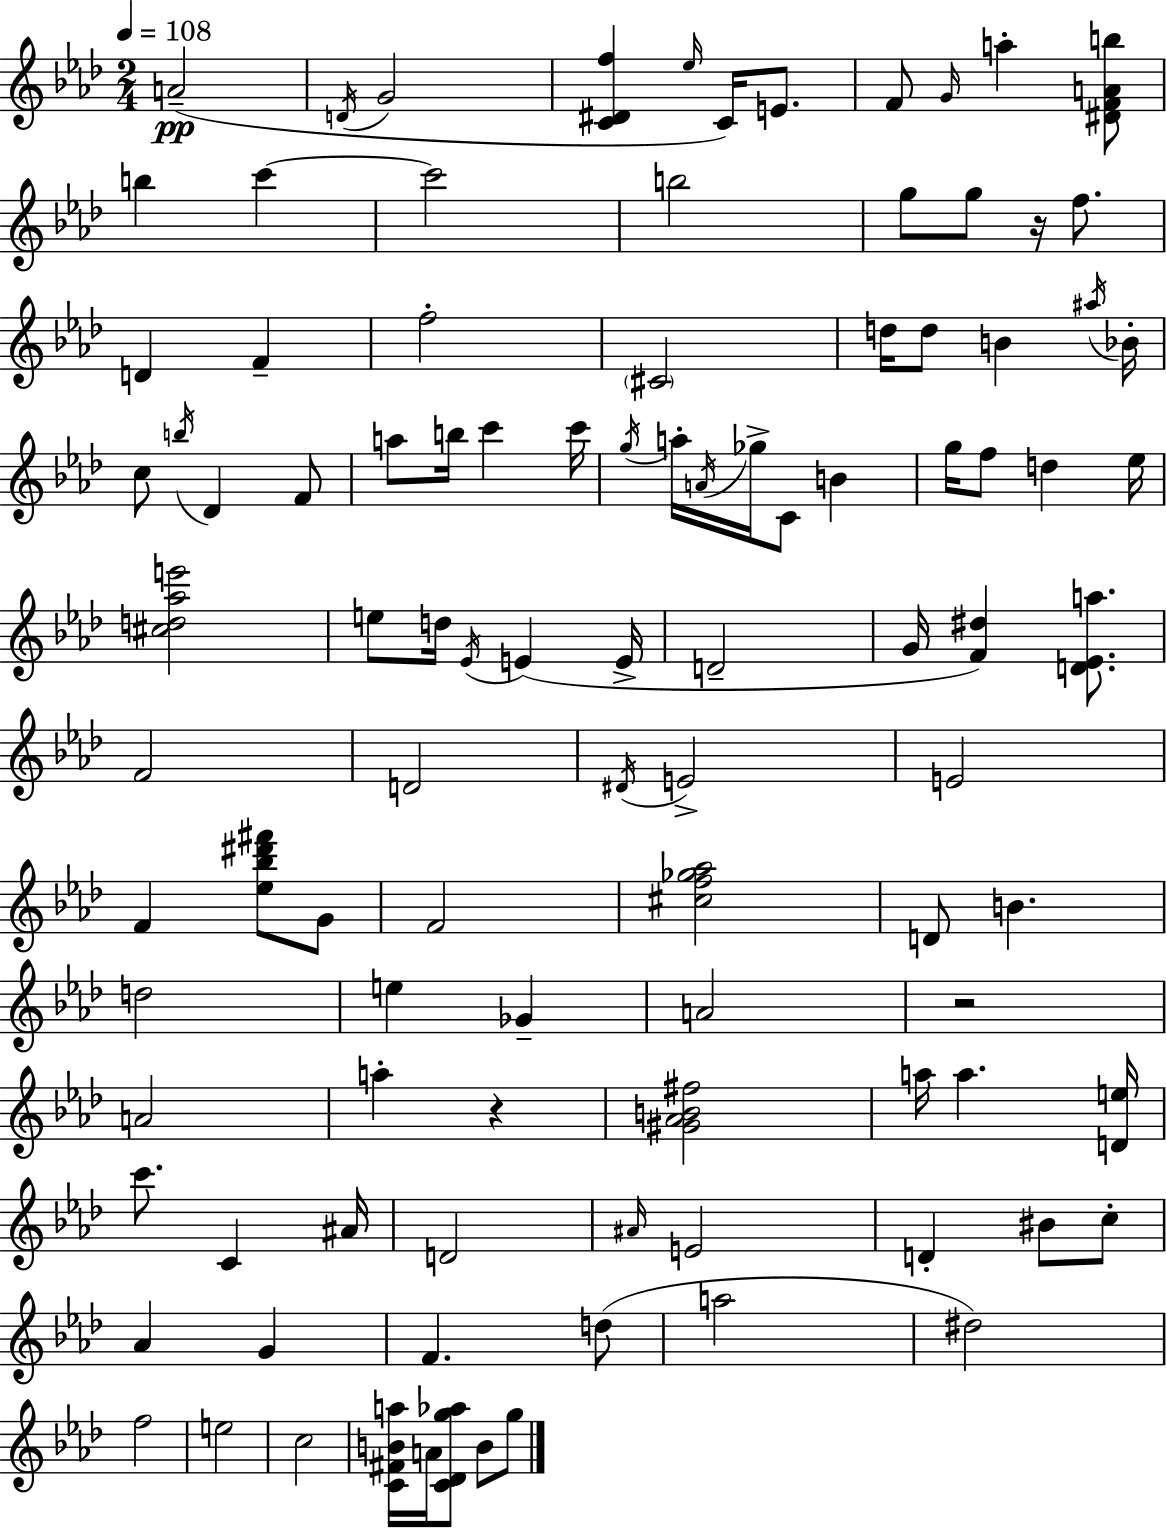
A4/h {D4/s} G4/h [C4,D#4,F5]/q {Eb5/s} C4/s E4/e. F4/e {G4/s} A5/q [D#4,F4,A4,B5]/e B5/q C6/q C6/h B5/h G5/e G5/e R/s F5/e. D4/q F4/q F5/h C#4/h D5/s D5/e B4/q {A#5/s} Bb4/s C5/e {B5/s} Db4/q F4/e A5/e B5/s C6/q C6/s {G5/s} A5/s {A4/s} Gb5/s C4/e B4/q G5/s F5/e D5/q Eb5/s [C#5,D5,Ab5,E6]/h E5/e D5/s {Eb4/s} E4/q E4/s D4/h G4/s [F4,D#5]/q [D4,Eb4,A5]/e. F4/h D4/h {D#4/s} E4/h E4/h F4/q [Eb5,Bb5,D#6,F#6]/e G4/e F4/h [C#5,F5,Gb5,Ab5]/h D4/e B4/q. D5/h E5/q Gb4/q A4/h R/h A4/h A5/q R/q [G#4,Ab4,B4,F#5]/h A5/s A5/q. [D4,E5]/s C6/e. C4/q A#4/s D4/h {A#4/s} E4/h D4/q B#4/e C5/e Ab4/q G4/q F4/q. D5/e A5/h D#5/h F5/h E5/h C5/h [C4,F#4,B4,A5]/s A4/s [C4,Db4,G5,Ab5]/e B4/e G5/e